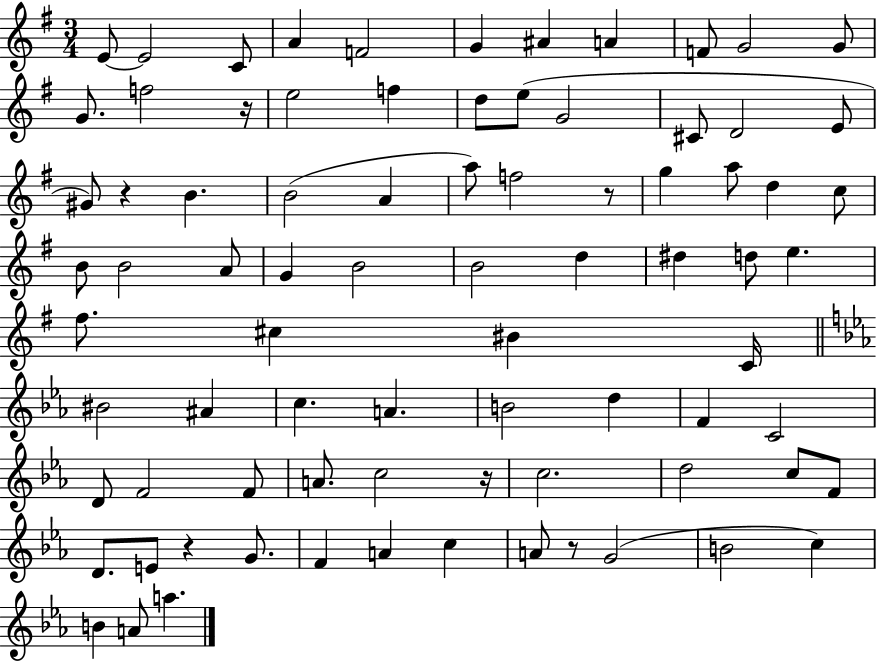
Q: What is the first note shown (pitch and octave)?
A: E4